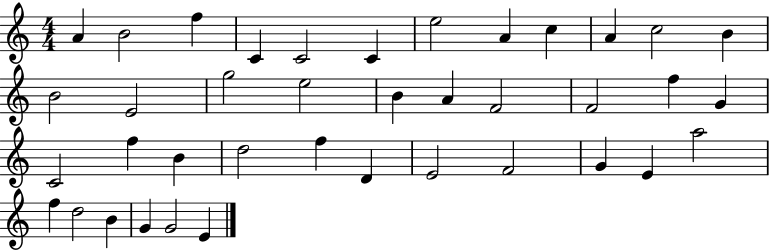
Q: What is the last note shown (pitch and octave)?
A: E4